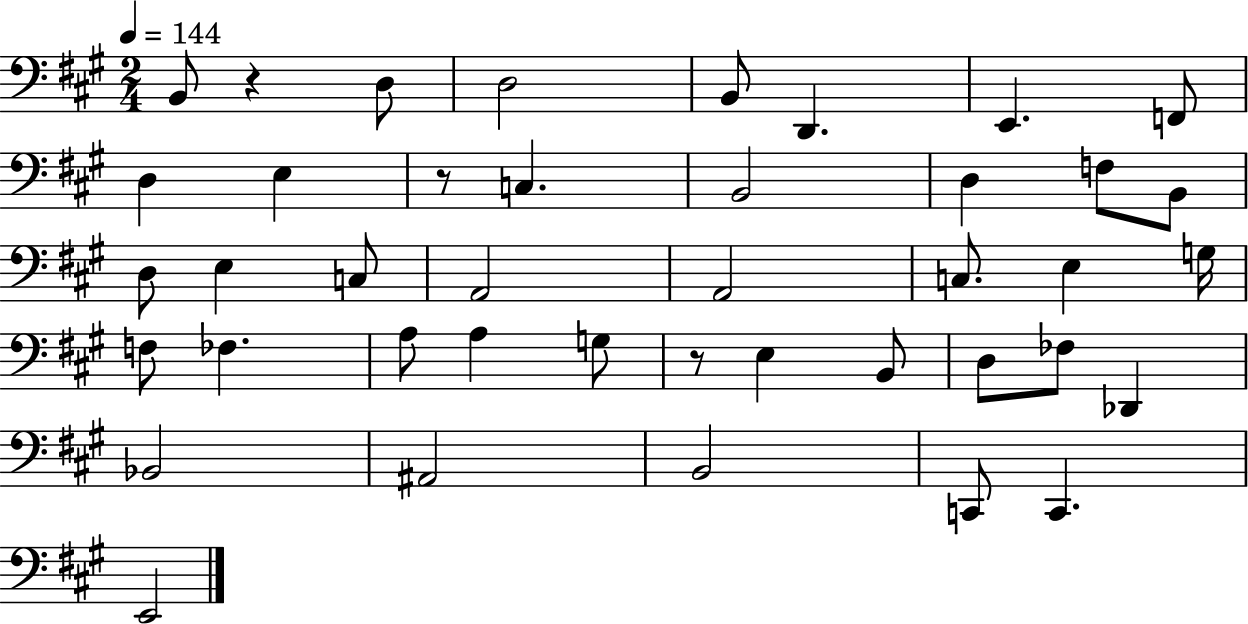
X:1
T:
M:2/4
L:1/8
Q:1/4=144
K:A clef=bass
B,, z2 D, | D,4 | B,, D,,3 | E,,3 =F,, |
D,2 E,2 | z =C,3 | B,,4 | D,2 =F, B,, |
D, E,2 =C, | A,,4 | A,,4 | =C,3/2 E,2 =G,/2 |
=F, _F,3 | A, A,2 =G, | z E,2 B,, | D, _F, _D,,2 |
_B,,4 | ^A,,4 | B,,4 | =C,, =C,,3 |
E,,4 |]